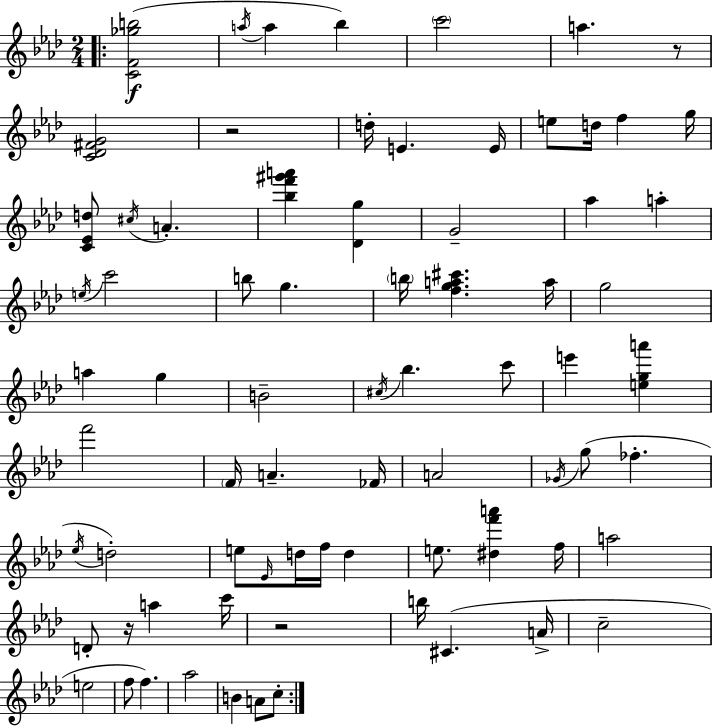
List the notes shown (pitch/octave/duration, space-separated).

[C4,F4,Gb5,B5]/h {A5/s} A5/q Bb5/q C6/h A5/q. R/e [C4,Db4,F#4,G4]/h R/h D5/s E4/q. E4/s E5/e D5/s F5/q G5/s [C4,Eb4,D5]/e {C#5/s} A4/q. [Bb5,F6,G#6,A6]/q [Db4,G5]/q G4/h Ab5/q A5/q {E5/s} C6/h B5/e G5/q. B5/s [F5,G5,A5,C#6]/q. A5/s G5/h A5/q G5/q B4/h {C#5/s} Bb5/q. C6/e E6/q [E5,G5,A6]/q F6/h F4/s A4/q. Fb4/s A4/h {Gb4/s} G5/e Fb5/q. {Eb5/s} D5/h E5/e {Eb4/s} D5/s F5/s D5/q E5/e. [D#5,F6,A6]/q F5/s A5/h D4/e R/s A5/q C6/s R/h B5/s C#4/q. A4/s C5/h E5/h F5/e F5/q. Ab5/h B4/q A4/e C5/e